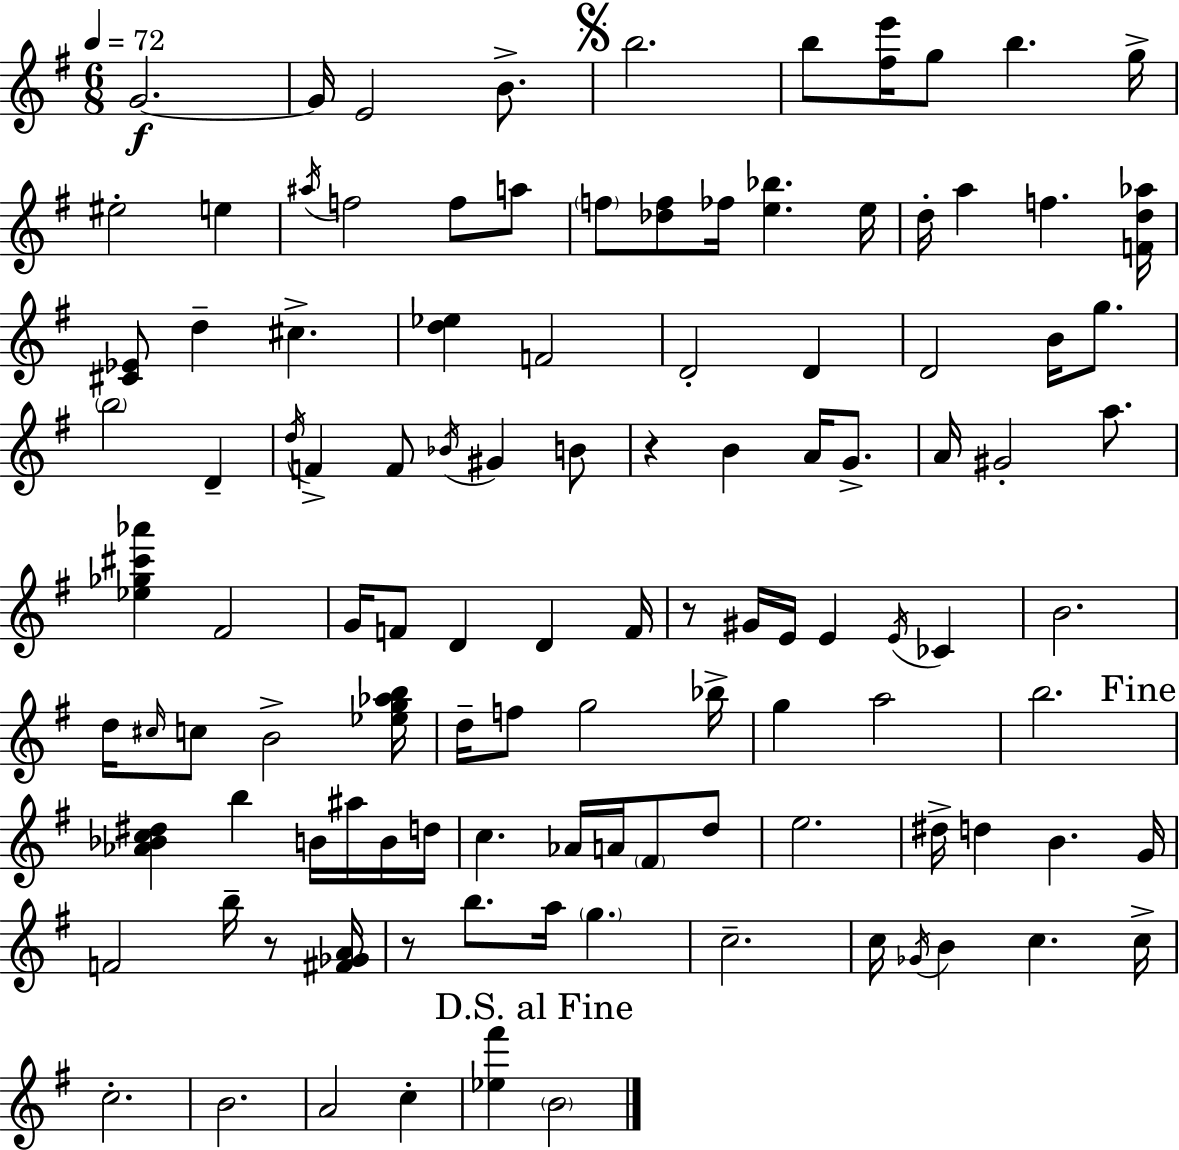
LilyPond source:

{
  \clef treble
  \numericTimeSignature
  \time 6/8
  \key e \minor
  \tempo 4 = 72
  g'2.~\f | g'16 e'2 b'8.-> | \mark \markup { \musicglyph "scripts.segno" } b''2. | b''8 <fis'' e'''>16 g''8 b''4. g''16-> | \break eis''2-. e''4 | \acciaccatura { ais''16 } f''2 f''8 a''8 | \parenthesize f''8 <des'' f''>8 fes''16 <e'' bes''>4. e''16 | d''16-. a''4 f''4. <f' d'' aes''>16 | \break <cis' ees'>8 d''4-- cis''4.-> | <d'' ees''>4 f'2 | d'2-. d'4 | d'2 b'16 g''8. | \break \parenthesize b''2 d'4-- | \acciaccatura { d''16 } f'4-> f'8 \acciaccatura { bes'16 } gis'4 b'8 | r4 b'4 a'16 g'8.-> | a'16 gis'2-. a''8. | \break <ees'' ges'' cis''' aes'''>4 fis'2 | g'16 f'8 d'4 d'4 f'16 | r8 gis'16 e'16 e'4 \acciaccatura { e'16 } ces'4 | b'2. | \break d''16 \grace { cis''16 } c''8 b'2-> <ees'' g'' aes'' b''>16 | d''16-- f''8 g''2 bes''16-> | g''4 a''2 | b''2. | \break \once \override Score.RehearsalMark.break-visibility = #begin-of-line-invisible \once \override Score.RehearsalMark.self-alignment-X = #RIGHT \mark "Fine" <aes' bes' c'' dis''>4 b''4 b'16 ais''16 b'16 d''16 | c''4. aes'16 a'16 \parenthesize fis'8 d''8 | e''2. | dis''16-> d''4 b'4. g'16 | \break f'2 b''16-- r8 <fis' ges' a'>16 | r8 b''8. a''16 \parenthesize g''4. | c''2.-- | c''16 \acciaccatura { ges'16 } b'4 c''4. c''16-> | \break c''2.-. | b'2. | a'2 c''4-. | <ees'' fis'''>4 \parenthesize b'2 | \break \once \override Score.RehearsalMark.break-visibility = #begin-of-line-invisible \once \override Score.RehearsalMark.self-alignment-X = #RIGHT \mark "D.S. al Fine" \bar "|."
}